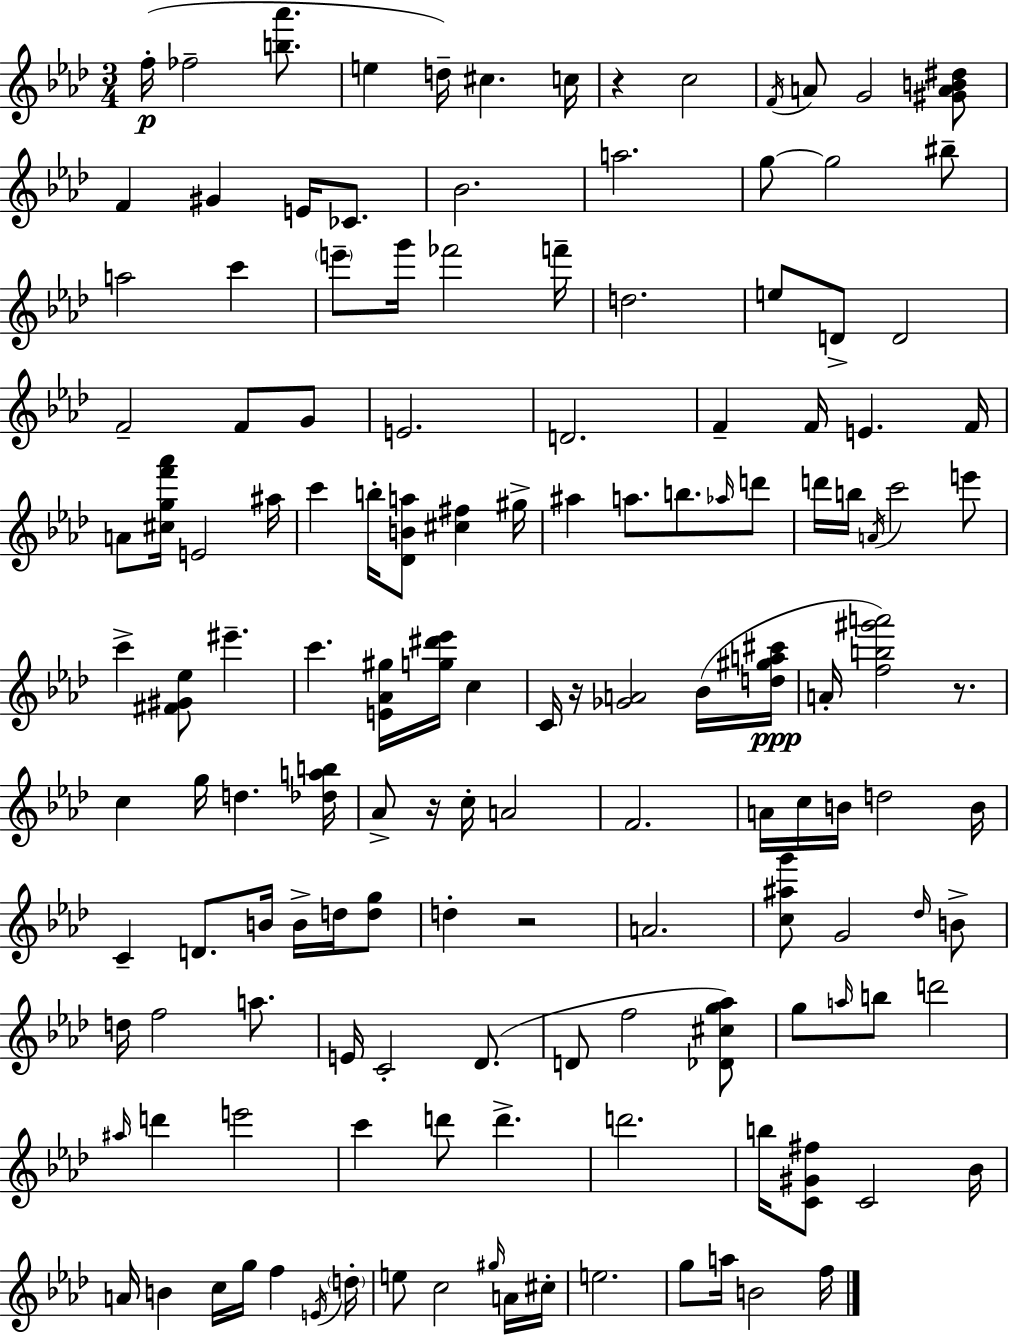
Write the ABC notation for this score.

X:1
T:
M:3/4
L:1/8
K:Fm
(!p!.f/2 !tenuto!_f4 [=ba']3/2 | =e2 !tenuto!=d/2) ^c3 =c/2 | z2 c4 | {/F/2} =A G4 [^G=A=B^d] |
F2 ^G2 =E/2 _C3/2 | B6 | =a6 | g- g4 !tenuto!^b |
=a4 c'2 | !tenuto!=e' g'/2 _f'4 !tenuto!=f'/2 | =d6 | =e !accent!=D =D4 |
!tenuto!F4 F G | =E6 | =D6 | !tenuto!F2 F/2 =E3 F/2 |
=A [^cgf'_a']/2 =E4 ^a/2 | c'2 .=b/2 [D=B=a] [^c^f]2 !accent!^g/2 | ^a2 =a3/2 =b3/2 {_a/2} =d' | =d'/2 =b/2 {/=A/2} c'4 =e' |
!accent!c'2 [^F^Ge] !tenuto!^e'3 | c'3 [=EA^g]/2 [=g^d'_e']/2 c2 | C/2 z/2 [_G=A]4 (B/2 !ppp![=d^g=a^c']/2 | .=A/2 [f=b^g'=a']4) z3/2 |
c2 g/2 =d3 [_d=a=b]/2 | !accent!A z/2 .c/2 =A4 | F6 | =A/2 c/2 =B/2 =d4 =B/2 |
!tenuto!C2 =D3/2 =B/2 !accent!=B/2 =d/2 [=dg] | .=d2 z4 | =A6 | [c^ag'] G4 {d/2} !accent!=B |
=d/2 f4 =a3/2 | =E/2 .C4 (D3/2 | =D f4 [_D^cga]) | g {=a/2} =b =d'4 |
{^a/2} =d'2 =e'4 | c'2 =d' !accent!=d'3 | =d'6 | =b/2 [C^G^f] C4 _B/2 |
=A/2 =B2 c/2 g/2 f2 {/=E/2} .=d/2 | =e c4 {^g/2} =A/2 .^c/2 | =e6 | g =a/2 =B4 f/2 |]